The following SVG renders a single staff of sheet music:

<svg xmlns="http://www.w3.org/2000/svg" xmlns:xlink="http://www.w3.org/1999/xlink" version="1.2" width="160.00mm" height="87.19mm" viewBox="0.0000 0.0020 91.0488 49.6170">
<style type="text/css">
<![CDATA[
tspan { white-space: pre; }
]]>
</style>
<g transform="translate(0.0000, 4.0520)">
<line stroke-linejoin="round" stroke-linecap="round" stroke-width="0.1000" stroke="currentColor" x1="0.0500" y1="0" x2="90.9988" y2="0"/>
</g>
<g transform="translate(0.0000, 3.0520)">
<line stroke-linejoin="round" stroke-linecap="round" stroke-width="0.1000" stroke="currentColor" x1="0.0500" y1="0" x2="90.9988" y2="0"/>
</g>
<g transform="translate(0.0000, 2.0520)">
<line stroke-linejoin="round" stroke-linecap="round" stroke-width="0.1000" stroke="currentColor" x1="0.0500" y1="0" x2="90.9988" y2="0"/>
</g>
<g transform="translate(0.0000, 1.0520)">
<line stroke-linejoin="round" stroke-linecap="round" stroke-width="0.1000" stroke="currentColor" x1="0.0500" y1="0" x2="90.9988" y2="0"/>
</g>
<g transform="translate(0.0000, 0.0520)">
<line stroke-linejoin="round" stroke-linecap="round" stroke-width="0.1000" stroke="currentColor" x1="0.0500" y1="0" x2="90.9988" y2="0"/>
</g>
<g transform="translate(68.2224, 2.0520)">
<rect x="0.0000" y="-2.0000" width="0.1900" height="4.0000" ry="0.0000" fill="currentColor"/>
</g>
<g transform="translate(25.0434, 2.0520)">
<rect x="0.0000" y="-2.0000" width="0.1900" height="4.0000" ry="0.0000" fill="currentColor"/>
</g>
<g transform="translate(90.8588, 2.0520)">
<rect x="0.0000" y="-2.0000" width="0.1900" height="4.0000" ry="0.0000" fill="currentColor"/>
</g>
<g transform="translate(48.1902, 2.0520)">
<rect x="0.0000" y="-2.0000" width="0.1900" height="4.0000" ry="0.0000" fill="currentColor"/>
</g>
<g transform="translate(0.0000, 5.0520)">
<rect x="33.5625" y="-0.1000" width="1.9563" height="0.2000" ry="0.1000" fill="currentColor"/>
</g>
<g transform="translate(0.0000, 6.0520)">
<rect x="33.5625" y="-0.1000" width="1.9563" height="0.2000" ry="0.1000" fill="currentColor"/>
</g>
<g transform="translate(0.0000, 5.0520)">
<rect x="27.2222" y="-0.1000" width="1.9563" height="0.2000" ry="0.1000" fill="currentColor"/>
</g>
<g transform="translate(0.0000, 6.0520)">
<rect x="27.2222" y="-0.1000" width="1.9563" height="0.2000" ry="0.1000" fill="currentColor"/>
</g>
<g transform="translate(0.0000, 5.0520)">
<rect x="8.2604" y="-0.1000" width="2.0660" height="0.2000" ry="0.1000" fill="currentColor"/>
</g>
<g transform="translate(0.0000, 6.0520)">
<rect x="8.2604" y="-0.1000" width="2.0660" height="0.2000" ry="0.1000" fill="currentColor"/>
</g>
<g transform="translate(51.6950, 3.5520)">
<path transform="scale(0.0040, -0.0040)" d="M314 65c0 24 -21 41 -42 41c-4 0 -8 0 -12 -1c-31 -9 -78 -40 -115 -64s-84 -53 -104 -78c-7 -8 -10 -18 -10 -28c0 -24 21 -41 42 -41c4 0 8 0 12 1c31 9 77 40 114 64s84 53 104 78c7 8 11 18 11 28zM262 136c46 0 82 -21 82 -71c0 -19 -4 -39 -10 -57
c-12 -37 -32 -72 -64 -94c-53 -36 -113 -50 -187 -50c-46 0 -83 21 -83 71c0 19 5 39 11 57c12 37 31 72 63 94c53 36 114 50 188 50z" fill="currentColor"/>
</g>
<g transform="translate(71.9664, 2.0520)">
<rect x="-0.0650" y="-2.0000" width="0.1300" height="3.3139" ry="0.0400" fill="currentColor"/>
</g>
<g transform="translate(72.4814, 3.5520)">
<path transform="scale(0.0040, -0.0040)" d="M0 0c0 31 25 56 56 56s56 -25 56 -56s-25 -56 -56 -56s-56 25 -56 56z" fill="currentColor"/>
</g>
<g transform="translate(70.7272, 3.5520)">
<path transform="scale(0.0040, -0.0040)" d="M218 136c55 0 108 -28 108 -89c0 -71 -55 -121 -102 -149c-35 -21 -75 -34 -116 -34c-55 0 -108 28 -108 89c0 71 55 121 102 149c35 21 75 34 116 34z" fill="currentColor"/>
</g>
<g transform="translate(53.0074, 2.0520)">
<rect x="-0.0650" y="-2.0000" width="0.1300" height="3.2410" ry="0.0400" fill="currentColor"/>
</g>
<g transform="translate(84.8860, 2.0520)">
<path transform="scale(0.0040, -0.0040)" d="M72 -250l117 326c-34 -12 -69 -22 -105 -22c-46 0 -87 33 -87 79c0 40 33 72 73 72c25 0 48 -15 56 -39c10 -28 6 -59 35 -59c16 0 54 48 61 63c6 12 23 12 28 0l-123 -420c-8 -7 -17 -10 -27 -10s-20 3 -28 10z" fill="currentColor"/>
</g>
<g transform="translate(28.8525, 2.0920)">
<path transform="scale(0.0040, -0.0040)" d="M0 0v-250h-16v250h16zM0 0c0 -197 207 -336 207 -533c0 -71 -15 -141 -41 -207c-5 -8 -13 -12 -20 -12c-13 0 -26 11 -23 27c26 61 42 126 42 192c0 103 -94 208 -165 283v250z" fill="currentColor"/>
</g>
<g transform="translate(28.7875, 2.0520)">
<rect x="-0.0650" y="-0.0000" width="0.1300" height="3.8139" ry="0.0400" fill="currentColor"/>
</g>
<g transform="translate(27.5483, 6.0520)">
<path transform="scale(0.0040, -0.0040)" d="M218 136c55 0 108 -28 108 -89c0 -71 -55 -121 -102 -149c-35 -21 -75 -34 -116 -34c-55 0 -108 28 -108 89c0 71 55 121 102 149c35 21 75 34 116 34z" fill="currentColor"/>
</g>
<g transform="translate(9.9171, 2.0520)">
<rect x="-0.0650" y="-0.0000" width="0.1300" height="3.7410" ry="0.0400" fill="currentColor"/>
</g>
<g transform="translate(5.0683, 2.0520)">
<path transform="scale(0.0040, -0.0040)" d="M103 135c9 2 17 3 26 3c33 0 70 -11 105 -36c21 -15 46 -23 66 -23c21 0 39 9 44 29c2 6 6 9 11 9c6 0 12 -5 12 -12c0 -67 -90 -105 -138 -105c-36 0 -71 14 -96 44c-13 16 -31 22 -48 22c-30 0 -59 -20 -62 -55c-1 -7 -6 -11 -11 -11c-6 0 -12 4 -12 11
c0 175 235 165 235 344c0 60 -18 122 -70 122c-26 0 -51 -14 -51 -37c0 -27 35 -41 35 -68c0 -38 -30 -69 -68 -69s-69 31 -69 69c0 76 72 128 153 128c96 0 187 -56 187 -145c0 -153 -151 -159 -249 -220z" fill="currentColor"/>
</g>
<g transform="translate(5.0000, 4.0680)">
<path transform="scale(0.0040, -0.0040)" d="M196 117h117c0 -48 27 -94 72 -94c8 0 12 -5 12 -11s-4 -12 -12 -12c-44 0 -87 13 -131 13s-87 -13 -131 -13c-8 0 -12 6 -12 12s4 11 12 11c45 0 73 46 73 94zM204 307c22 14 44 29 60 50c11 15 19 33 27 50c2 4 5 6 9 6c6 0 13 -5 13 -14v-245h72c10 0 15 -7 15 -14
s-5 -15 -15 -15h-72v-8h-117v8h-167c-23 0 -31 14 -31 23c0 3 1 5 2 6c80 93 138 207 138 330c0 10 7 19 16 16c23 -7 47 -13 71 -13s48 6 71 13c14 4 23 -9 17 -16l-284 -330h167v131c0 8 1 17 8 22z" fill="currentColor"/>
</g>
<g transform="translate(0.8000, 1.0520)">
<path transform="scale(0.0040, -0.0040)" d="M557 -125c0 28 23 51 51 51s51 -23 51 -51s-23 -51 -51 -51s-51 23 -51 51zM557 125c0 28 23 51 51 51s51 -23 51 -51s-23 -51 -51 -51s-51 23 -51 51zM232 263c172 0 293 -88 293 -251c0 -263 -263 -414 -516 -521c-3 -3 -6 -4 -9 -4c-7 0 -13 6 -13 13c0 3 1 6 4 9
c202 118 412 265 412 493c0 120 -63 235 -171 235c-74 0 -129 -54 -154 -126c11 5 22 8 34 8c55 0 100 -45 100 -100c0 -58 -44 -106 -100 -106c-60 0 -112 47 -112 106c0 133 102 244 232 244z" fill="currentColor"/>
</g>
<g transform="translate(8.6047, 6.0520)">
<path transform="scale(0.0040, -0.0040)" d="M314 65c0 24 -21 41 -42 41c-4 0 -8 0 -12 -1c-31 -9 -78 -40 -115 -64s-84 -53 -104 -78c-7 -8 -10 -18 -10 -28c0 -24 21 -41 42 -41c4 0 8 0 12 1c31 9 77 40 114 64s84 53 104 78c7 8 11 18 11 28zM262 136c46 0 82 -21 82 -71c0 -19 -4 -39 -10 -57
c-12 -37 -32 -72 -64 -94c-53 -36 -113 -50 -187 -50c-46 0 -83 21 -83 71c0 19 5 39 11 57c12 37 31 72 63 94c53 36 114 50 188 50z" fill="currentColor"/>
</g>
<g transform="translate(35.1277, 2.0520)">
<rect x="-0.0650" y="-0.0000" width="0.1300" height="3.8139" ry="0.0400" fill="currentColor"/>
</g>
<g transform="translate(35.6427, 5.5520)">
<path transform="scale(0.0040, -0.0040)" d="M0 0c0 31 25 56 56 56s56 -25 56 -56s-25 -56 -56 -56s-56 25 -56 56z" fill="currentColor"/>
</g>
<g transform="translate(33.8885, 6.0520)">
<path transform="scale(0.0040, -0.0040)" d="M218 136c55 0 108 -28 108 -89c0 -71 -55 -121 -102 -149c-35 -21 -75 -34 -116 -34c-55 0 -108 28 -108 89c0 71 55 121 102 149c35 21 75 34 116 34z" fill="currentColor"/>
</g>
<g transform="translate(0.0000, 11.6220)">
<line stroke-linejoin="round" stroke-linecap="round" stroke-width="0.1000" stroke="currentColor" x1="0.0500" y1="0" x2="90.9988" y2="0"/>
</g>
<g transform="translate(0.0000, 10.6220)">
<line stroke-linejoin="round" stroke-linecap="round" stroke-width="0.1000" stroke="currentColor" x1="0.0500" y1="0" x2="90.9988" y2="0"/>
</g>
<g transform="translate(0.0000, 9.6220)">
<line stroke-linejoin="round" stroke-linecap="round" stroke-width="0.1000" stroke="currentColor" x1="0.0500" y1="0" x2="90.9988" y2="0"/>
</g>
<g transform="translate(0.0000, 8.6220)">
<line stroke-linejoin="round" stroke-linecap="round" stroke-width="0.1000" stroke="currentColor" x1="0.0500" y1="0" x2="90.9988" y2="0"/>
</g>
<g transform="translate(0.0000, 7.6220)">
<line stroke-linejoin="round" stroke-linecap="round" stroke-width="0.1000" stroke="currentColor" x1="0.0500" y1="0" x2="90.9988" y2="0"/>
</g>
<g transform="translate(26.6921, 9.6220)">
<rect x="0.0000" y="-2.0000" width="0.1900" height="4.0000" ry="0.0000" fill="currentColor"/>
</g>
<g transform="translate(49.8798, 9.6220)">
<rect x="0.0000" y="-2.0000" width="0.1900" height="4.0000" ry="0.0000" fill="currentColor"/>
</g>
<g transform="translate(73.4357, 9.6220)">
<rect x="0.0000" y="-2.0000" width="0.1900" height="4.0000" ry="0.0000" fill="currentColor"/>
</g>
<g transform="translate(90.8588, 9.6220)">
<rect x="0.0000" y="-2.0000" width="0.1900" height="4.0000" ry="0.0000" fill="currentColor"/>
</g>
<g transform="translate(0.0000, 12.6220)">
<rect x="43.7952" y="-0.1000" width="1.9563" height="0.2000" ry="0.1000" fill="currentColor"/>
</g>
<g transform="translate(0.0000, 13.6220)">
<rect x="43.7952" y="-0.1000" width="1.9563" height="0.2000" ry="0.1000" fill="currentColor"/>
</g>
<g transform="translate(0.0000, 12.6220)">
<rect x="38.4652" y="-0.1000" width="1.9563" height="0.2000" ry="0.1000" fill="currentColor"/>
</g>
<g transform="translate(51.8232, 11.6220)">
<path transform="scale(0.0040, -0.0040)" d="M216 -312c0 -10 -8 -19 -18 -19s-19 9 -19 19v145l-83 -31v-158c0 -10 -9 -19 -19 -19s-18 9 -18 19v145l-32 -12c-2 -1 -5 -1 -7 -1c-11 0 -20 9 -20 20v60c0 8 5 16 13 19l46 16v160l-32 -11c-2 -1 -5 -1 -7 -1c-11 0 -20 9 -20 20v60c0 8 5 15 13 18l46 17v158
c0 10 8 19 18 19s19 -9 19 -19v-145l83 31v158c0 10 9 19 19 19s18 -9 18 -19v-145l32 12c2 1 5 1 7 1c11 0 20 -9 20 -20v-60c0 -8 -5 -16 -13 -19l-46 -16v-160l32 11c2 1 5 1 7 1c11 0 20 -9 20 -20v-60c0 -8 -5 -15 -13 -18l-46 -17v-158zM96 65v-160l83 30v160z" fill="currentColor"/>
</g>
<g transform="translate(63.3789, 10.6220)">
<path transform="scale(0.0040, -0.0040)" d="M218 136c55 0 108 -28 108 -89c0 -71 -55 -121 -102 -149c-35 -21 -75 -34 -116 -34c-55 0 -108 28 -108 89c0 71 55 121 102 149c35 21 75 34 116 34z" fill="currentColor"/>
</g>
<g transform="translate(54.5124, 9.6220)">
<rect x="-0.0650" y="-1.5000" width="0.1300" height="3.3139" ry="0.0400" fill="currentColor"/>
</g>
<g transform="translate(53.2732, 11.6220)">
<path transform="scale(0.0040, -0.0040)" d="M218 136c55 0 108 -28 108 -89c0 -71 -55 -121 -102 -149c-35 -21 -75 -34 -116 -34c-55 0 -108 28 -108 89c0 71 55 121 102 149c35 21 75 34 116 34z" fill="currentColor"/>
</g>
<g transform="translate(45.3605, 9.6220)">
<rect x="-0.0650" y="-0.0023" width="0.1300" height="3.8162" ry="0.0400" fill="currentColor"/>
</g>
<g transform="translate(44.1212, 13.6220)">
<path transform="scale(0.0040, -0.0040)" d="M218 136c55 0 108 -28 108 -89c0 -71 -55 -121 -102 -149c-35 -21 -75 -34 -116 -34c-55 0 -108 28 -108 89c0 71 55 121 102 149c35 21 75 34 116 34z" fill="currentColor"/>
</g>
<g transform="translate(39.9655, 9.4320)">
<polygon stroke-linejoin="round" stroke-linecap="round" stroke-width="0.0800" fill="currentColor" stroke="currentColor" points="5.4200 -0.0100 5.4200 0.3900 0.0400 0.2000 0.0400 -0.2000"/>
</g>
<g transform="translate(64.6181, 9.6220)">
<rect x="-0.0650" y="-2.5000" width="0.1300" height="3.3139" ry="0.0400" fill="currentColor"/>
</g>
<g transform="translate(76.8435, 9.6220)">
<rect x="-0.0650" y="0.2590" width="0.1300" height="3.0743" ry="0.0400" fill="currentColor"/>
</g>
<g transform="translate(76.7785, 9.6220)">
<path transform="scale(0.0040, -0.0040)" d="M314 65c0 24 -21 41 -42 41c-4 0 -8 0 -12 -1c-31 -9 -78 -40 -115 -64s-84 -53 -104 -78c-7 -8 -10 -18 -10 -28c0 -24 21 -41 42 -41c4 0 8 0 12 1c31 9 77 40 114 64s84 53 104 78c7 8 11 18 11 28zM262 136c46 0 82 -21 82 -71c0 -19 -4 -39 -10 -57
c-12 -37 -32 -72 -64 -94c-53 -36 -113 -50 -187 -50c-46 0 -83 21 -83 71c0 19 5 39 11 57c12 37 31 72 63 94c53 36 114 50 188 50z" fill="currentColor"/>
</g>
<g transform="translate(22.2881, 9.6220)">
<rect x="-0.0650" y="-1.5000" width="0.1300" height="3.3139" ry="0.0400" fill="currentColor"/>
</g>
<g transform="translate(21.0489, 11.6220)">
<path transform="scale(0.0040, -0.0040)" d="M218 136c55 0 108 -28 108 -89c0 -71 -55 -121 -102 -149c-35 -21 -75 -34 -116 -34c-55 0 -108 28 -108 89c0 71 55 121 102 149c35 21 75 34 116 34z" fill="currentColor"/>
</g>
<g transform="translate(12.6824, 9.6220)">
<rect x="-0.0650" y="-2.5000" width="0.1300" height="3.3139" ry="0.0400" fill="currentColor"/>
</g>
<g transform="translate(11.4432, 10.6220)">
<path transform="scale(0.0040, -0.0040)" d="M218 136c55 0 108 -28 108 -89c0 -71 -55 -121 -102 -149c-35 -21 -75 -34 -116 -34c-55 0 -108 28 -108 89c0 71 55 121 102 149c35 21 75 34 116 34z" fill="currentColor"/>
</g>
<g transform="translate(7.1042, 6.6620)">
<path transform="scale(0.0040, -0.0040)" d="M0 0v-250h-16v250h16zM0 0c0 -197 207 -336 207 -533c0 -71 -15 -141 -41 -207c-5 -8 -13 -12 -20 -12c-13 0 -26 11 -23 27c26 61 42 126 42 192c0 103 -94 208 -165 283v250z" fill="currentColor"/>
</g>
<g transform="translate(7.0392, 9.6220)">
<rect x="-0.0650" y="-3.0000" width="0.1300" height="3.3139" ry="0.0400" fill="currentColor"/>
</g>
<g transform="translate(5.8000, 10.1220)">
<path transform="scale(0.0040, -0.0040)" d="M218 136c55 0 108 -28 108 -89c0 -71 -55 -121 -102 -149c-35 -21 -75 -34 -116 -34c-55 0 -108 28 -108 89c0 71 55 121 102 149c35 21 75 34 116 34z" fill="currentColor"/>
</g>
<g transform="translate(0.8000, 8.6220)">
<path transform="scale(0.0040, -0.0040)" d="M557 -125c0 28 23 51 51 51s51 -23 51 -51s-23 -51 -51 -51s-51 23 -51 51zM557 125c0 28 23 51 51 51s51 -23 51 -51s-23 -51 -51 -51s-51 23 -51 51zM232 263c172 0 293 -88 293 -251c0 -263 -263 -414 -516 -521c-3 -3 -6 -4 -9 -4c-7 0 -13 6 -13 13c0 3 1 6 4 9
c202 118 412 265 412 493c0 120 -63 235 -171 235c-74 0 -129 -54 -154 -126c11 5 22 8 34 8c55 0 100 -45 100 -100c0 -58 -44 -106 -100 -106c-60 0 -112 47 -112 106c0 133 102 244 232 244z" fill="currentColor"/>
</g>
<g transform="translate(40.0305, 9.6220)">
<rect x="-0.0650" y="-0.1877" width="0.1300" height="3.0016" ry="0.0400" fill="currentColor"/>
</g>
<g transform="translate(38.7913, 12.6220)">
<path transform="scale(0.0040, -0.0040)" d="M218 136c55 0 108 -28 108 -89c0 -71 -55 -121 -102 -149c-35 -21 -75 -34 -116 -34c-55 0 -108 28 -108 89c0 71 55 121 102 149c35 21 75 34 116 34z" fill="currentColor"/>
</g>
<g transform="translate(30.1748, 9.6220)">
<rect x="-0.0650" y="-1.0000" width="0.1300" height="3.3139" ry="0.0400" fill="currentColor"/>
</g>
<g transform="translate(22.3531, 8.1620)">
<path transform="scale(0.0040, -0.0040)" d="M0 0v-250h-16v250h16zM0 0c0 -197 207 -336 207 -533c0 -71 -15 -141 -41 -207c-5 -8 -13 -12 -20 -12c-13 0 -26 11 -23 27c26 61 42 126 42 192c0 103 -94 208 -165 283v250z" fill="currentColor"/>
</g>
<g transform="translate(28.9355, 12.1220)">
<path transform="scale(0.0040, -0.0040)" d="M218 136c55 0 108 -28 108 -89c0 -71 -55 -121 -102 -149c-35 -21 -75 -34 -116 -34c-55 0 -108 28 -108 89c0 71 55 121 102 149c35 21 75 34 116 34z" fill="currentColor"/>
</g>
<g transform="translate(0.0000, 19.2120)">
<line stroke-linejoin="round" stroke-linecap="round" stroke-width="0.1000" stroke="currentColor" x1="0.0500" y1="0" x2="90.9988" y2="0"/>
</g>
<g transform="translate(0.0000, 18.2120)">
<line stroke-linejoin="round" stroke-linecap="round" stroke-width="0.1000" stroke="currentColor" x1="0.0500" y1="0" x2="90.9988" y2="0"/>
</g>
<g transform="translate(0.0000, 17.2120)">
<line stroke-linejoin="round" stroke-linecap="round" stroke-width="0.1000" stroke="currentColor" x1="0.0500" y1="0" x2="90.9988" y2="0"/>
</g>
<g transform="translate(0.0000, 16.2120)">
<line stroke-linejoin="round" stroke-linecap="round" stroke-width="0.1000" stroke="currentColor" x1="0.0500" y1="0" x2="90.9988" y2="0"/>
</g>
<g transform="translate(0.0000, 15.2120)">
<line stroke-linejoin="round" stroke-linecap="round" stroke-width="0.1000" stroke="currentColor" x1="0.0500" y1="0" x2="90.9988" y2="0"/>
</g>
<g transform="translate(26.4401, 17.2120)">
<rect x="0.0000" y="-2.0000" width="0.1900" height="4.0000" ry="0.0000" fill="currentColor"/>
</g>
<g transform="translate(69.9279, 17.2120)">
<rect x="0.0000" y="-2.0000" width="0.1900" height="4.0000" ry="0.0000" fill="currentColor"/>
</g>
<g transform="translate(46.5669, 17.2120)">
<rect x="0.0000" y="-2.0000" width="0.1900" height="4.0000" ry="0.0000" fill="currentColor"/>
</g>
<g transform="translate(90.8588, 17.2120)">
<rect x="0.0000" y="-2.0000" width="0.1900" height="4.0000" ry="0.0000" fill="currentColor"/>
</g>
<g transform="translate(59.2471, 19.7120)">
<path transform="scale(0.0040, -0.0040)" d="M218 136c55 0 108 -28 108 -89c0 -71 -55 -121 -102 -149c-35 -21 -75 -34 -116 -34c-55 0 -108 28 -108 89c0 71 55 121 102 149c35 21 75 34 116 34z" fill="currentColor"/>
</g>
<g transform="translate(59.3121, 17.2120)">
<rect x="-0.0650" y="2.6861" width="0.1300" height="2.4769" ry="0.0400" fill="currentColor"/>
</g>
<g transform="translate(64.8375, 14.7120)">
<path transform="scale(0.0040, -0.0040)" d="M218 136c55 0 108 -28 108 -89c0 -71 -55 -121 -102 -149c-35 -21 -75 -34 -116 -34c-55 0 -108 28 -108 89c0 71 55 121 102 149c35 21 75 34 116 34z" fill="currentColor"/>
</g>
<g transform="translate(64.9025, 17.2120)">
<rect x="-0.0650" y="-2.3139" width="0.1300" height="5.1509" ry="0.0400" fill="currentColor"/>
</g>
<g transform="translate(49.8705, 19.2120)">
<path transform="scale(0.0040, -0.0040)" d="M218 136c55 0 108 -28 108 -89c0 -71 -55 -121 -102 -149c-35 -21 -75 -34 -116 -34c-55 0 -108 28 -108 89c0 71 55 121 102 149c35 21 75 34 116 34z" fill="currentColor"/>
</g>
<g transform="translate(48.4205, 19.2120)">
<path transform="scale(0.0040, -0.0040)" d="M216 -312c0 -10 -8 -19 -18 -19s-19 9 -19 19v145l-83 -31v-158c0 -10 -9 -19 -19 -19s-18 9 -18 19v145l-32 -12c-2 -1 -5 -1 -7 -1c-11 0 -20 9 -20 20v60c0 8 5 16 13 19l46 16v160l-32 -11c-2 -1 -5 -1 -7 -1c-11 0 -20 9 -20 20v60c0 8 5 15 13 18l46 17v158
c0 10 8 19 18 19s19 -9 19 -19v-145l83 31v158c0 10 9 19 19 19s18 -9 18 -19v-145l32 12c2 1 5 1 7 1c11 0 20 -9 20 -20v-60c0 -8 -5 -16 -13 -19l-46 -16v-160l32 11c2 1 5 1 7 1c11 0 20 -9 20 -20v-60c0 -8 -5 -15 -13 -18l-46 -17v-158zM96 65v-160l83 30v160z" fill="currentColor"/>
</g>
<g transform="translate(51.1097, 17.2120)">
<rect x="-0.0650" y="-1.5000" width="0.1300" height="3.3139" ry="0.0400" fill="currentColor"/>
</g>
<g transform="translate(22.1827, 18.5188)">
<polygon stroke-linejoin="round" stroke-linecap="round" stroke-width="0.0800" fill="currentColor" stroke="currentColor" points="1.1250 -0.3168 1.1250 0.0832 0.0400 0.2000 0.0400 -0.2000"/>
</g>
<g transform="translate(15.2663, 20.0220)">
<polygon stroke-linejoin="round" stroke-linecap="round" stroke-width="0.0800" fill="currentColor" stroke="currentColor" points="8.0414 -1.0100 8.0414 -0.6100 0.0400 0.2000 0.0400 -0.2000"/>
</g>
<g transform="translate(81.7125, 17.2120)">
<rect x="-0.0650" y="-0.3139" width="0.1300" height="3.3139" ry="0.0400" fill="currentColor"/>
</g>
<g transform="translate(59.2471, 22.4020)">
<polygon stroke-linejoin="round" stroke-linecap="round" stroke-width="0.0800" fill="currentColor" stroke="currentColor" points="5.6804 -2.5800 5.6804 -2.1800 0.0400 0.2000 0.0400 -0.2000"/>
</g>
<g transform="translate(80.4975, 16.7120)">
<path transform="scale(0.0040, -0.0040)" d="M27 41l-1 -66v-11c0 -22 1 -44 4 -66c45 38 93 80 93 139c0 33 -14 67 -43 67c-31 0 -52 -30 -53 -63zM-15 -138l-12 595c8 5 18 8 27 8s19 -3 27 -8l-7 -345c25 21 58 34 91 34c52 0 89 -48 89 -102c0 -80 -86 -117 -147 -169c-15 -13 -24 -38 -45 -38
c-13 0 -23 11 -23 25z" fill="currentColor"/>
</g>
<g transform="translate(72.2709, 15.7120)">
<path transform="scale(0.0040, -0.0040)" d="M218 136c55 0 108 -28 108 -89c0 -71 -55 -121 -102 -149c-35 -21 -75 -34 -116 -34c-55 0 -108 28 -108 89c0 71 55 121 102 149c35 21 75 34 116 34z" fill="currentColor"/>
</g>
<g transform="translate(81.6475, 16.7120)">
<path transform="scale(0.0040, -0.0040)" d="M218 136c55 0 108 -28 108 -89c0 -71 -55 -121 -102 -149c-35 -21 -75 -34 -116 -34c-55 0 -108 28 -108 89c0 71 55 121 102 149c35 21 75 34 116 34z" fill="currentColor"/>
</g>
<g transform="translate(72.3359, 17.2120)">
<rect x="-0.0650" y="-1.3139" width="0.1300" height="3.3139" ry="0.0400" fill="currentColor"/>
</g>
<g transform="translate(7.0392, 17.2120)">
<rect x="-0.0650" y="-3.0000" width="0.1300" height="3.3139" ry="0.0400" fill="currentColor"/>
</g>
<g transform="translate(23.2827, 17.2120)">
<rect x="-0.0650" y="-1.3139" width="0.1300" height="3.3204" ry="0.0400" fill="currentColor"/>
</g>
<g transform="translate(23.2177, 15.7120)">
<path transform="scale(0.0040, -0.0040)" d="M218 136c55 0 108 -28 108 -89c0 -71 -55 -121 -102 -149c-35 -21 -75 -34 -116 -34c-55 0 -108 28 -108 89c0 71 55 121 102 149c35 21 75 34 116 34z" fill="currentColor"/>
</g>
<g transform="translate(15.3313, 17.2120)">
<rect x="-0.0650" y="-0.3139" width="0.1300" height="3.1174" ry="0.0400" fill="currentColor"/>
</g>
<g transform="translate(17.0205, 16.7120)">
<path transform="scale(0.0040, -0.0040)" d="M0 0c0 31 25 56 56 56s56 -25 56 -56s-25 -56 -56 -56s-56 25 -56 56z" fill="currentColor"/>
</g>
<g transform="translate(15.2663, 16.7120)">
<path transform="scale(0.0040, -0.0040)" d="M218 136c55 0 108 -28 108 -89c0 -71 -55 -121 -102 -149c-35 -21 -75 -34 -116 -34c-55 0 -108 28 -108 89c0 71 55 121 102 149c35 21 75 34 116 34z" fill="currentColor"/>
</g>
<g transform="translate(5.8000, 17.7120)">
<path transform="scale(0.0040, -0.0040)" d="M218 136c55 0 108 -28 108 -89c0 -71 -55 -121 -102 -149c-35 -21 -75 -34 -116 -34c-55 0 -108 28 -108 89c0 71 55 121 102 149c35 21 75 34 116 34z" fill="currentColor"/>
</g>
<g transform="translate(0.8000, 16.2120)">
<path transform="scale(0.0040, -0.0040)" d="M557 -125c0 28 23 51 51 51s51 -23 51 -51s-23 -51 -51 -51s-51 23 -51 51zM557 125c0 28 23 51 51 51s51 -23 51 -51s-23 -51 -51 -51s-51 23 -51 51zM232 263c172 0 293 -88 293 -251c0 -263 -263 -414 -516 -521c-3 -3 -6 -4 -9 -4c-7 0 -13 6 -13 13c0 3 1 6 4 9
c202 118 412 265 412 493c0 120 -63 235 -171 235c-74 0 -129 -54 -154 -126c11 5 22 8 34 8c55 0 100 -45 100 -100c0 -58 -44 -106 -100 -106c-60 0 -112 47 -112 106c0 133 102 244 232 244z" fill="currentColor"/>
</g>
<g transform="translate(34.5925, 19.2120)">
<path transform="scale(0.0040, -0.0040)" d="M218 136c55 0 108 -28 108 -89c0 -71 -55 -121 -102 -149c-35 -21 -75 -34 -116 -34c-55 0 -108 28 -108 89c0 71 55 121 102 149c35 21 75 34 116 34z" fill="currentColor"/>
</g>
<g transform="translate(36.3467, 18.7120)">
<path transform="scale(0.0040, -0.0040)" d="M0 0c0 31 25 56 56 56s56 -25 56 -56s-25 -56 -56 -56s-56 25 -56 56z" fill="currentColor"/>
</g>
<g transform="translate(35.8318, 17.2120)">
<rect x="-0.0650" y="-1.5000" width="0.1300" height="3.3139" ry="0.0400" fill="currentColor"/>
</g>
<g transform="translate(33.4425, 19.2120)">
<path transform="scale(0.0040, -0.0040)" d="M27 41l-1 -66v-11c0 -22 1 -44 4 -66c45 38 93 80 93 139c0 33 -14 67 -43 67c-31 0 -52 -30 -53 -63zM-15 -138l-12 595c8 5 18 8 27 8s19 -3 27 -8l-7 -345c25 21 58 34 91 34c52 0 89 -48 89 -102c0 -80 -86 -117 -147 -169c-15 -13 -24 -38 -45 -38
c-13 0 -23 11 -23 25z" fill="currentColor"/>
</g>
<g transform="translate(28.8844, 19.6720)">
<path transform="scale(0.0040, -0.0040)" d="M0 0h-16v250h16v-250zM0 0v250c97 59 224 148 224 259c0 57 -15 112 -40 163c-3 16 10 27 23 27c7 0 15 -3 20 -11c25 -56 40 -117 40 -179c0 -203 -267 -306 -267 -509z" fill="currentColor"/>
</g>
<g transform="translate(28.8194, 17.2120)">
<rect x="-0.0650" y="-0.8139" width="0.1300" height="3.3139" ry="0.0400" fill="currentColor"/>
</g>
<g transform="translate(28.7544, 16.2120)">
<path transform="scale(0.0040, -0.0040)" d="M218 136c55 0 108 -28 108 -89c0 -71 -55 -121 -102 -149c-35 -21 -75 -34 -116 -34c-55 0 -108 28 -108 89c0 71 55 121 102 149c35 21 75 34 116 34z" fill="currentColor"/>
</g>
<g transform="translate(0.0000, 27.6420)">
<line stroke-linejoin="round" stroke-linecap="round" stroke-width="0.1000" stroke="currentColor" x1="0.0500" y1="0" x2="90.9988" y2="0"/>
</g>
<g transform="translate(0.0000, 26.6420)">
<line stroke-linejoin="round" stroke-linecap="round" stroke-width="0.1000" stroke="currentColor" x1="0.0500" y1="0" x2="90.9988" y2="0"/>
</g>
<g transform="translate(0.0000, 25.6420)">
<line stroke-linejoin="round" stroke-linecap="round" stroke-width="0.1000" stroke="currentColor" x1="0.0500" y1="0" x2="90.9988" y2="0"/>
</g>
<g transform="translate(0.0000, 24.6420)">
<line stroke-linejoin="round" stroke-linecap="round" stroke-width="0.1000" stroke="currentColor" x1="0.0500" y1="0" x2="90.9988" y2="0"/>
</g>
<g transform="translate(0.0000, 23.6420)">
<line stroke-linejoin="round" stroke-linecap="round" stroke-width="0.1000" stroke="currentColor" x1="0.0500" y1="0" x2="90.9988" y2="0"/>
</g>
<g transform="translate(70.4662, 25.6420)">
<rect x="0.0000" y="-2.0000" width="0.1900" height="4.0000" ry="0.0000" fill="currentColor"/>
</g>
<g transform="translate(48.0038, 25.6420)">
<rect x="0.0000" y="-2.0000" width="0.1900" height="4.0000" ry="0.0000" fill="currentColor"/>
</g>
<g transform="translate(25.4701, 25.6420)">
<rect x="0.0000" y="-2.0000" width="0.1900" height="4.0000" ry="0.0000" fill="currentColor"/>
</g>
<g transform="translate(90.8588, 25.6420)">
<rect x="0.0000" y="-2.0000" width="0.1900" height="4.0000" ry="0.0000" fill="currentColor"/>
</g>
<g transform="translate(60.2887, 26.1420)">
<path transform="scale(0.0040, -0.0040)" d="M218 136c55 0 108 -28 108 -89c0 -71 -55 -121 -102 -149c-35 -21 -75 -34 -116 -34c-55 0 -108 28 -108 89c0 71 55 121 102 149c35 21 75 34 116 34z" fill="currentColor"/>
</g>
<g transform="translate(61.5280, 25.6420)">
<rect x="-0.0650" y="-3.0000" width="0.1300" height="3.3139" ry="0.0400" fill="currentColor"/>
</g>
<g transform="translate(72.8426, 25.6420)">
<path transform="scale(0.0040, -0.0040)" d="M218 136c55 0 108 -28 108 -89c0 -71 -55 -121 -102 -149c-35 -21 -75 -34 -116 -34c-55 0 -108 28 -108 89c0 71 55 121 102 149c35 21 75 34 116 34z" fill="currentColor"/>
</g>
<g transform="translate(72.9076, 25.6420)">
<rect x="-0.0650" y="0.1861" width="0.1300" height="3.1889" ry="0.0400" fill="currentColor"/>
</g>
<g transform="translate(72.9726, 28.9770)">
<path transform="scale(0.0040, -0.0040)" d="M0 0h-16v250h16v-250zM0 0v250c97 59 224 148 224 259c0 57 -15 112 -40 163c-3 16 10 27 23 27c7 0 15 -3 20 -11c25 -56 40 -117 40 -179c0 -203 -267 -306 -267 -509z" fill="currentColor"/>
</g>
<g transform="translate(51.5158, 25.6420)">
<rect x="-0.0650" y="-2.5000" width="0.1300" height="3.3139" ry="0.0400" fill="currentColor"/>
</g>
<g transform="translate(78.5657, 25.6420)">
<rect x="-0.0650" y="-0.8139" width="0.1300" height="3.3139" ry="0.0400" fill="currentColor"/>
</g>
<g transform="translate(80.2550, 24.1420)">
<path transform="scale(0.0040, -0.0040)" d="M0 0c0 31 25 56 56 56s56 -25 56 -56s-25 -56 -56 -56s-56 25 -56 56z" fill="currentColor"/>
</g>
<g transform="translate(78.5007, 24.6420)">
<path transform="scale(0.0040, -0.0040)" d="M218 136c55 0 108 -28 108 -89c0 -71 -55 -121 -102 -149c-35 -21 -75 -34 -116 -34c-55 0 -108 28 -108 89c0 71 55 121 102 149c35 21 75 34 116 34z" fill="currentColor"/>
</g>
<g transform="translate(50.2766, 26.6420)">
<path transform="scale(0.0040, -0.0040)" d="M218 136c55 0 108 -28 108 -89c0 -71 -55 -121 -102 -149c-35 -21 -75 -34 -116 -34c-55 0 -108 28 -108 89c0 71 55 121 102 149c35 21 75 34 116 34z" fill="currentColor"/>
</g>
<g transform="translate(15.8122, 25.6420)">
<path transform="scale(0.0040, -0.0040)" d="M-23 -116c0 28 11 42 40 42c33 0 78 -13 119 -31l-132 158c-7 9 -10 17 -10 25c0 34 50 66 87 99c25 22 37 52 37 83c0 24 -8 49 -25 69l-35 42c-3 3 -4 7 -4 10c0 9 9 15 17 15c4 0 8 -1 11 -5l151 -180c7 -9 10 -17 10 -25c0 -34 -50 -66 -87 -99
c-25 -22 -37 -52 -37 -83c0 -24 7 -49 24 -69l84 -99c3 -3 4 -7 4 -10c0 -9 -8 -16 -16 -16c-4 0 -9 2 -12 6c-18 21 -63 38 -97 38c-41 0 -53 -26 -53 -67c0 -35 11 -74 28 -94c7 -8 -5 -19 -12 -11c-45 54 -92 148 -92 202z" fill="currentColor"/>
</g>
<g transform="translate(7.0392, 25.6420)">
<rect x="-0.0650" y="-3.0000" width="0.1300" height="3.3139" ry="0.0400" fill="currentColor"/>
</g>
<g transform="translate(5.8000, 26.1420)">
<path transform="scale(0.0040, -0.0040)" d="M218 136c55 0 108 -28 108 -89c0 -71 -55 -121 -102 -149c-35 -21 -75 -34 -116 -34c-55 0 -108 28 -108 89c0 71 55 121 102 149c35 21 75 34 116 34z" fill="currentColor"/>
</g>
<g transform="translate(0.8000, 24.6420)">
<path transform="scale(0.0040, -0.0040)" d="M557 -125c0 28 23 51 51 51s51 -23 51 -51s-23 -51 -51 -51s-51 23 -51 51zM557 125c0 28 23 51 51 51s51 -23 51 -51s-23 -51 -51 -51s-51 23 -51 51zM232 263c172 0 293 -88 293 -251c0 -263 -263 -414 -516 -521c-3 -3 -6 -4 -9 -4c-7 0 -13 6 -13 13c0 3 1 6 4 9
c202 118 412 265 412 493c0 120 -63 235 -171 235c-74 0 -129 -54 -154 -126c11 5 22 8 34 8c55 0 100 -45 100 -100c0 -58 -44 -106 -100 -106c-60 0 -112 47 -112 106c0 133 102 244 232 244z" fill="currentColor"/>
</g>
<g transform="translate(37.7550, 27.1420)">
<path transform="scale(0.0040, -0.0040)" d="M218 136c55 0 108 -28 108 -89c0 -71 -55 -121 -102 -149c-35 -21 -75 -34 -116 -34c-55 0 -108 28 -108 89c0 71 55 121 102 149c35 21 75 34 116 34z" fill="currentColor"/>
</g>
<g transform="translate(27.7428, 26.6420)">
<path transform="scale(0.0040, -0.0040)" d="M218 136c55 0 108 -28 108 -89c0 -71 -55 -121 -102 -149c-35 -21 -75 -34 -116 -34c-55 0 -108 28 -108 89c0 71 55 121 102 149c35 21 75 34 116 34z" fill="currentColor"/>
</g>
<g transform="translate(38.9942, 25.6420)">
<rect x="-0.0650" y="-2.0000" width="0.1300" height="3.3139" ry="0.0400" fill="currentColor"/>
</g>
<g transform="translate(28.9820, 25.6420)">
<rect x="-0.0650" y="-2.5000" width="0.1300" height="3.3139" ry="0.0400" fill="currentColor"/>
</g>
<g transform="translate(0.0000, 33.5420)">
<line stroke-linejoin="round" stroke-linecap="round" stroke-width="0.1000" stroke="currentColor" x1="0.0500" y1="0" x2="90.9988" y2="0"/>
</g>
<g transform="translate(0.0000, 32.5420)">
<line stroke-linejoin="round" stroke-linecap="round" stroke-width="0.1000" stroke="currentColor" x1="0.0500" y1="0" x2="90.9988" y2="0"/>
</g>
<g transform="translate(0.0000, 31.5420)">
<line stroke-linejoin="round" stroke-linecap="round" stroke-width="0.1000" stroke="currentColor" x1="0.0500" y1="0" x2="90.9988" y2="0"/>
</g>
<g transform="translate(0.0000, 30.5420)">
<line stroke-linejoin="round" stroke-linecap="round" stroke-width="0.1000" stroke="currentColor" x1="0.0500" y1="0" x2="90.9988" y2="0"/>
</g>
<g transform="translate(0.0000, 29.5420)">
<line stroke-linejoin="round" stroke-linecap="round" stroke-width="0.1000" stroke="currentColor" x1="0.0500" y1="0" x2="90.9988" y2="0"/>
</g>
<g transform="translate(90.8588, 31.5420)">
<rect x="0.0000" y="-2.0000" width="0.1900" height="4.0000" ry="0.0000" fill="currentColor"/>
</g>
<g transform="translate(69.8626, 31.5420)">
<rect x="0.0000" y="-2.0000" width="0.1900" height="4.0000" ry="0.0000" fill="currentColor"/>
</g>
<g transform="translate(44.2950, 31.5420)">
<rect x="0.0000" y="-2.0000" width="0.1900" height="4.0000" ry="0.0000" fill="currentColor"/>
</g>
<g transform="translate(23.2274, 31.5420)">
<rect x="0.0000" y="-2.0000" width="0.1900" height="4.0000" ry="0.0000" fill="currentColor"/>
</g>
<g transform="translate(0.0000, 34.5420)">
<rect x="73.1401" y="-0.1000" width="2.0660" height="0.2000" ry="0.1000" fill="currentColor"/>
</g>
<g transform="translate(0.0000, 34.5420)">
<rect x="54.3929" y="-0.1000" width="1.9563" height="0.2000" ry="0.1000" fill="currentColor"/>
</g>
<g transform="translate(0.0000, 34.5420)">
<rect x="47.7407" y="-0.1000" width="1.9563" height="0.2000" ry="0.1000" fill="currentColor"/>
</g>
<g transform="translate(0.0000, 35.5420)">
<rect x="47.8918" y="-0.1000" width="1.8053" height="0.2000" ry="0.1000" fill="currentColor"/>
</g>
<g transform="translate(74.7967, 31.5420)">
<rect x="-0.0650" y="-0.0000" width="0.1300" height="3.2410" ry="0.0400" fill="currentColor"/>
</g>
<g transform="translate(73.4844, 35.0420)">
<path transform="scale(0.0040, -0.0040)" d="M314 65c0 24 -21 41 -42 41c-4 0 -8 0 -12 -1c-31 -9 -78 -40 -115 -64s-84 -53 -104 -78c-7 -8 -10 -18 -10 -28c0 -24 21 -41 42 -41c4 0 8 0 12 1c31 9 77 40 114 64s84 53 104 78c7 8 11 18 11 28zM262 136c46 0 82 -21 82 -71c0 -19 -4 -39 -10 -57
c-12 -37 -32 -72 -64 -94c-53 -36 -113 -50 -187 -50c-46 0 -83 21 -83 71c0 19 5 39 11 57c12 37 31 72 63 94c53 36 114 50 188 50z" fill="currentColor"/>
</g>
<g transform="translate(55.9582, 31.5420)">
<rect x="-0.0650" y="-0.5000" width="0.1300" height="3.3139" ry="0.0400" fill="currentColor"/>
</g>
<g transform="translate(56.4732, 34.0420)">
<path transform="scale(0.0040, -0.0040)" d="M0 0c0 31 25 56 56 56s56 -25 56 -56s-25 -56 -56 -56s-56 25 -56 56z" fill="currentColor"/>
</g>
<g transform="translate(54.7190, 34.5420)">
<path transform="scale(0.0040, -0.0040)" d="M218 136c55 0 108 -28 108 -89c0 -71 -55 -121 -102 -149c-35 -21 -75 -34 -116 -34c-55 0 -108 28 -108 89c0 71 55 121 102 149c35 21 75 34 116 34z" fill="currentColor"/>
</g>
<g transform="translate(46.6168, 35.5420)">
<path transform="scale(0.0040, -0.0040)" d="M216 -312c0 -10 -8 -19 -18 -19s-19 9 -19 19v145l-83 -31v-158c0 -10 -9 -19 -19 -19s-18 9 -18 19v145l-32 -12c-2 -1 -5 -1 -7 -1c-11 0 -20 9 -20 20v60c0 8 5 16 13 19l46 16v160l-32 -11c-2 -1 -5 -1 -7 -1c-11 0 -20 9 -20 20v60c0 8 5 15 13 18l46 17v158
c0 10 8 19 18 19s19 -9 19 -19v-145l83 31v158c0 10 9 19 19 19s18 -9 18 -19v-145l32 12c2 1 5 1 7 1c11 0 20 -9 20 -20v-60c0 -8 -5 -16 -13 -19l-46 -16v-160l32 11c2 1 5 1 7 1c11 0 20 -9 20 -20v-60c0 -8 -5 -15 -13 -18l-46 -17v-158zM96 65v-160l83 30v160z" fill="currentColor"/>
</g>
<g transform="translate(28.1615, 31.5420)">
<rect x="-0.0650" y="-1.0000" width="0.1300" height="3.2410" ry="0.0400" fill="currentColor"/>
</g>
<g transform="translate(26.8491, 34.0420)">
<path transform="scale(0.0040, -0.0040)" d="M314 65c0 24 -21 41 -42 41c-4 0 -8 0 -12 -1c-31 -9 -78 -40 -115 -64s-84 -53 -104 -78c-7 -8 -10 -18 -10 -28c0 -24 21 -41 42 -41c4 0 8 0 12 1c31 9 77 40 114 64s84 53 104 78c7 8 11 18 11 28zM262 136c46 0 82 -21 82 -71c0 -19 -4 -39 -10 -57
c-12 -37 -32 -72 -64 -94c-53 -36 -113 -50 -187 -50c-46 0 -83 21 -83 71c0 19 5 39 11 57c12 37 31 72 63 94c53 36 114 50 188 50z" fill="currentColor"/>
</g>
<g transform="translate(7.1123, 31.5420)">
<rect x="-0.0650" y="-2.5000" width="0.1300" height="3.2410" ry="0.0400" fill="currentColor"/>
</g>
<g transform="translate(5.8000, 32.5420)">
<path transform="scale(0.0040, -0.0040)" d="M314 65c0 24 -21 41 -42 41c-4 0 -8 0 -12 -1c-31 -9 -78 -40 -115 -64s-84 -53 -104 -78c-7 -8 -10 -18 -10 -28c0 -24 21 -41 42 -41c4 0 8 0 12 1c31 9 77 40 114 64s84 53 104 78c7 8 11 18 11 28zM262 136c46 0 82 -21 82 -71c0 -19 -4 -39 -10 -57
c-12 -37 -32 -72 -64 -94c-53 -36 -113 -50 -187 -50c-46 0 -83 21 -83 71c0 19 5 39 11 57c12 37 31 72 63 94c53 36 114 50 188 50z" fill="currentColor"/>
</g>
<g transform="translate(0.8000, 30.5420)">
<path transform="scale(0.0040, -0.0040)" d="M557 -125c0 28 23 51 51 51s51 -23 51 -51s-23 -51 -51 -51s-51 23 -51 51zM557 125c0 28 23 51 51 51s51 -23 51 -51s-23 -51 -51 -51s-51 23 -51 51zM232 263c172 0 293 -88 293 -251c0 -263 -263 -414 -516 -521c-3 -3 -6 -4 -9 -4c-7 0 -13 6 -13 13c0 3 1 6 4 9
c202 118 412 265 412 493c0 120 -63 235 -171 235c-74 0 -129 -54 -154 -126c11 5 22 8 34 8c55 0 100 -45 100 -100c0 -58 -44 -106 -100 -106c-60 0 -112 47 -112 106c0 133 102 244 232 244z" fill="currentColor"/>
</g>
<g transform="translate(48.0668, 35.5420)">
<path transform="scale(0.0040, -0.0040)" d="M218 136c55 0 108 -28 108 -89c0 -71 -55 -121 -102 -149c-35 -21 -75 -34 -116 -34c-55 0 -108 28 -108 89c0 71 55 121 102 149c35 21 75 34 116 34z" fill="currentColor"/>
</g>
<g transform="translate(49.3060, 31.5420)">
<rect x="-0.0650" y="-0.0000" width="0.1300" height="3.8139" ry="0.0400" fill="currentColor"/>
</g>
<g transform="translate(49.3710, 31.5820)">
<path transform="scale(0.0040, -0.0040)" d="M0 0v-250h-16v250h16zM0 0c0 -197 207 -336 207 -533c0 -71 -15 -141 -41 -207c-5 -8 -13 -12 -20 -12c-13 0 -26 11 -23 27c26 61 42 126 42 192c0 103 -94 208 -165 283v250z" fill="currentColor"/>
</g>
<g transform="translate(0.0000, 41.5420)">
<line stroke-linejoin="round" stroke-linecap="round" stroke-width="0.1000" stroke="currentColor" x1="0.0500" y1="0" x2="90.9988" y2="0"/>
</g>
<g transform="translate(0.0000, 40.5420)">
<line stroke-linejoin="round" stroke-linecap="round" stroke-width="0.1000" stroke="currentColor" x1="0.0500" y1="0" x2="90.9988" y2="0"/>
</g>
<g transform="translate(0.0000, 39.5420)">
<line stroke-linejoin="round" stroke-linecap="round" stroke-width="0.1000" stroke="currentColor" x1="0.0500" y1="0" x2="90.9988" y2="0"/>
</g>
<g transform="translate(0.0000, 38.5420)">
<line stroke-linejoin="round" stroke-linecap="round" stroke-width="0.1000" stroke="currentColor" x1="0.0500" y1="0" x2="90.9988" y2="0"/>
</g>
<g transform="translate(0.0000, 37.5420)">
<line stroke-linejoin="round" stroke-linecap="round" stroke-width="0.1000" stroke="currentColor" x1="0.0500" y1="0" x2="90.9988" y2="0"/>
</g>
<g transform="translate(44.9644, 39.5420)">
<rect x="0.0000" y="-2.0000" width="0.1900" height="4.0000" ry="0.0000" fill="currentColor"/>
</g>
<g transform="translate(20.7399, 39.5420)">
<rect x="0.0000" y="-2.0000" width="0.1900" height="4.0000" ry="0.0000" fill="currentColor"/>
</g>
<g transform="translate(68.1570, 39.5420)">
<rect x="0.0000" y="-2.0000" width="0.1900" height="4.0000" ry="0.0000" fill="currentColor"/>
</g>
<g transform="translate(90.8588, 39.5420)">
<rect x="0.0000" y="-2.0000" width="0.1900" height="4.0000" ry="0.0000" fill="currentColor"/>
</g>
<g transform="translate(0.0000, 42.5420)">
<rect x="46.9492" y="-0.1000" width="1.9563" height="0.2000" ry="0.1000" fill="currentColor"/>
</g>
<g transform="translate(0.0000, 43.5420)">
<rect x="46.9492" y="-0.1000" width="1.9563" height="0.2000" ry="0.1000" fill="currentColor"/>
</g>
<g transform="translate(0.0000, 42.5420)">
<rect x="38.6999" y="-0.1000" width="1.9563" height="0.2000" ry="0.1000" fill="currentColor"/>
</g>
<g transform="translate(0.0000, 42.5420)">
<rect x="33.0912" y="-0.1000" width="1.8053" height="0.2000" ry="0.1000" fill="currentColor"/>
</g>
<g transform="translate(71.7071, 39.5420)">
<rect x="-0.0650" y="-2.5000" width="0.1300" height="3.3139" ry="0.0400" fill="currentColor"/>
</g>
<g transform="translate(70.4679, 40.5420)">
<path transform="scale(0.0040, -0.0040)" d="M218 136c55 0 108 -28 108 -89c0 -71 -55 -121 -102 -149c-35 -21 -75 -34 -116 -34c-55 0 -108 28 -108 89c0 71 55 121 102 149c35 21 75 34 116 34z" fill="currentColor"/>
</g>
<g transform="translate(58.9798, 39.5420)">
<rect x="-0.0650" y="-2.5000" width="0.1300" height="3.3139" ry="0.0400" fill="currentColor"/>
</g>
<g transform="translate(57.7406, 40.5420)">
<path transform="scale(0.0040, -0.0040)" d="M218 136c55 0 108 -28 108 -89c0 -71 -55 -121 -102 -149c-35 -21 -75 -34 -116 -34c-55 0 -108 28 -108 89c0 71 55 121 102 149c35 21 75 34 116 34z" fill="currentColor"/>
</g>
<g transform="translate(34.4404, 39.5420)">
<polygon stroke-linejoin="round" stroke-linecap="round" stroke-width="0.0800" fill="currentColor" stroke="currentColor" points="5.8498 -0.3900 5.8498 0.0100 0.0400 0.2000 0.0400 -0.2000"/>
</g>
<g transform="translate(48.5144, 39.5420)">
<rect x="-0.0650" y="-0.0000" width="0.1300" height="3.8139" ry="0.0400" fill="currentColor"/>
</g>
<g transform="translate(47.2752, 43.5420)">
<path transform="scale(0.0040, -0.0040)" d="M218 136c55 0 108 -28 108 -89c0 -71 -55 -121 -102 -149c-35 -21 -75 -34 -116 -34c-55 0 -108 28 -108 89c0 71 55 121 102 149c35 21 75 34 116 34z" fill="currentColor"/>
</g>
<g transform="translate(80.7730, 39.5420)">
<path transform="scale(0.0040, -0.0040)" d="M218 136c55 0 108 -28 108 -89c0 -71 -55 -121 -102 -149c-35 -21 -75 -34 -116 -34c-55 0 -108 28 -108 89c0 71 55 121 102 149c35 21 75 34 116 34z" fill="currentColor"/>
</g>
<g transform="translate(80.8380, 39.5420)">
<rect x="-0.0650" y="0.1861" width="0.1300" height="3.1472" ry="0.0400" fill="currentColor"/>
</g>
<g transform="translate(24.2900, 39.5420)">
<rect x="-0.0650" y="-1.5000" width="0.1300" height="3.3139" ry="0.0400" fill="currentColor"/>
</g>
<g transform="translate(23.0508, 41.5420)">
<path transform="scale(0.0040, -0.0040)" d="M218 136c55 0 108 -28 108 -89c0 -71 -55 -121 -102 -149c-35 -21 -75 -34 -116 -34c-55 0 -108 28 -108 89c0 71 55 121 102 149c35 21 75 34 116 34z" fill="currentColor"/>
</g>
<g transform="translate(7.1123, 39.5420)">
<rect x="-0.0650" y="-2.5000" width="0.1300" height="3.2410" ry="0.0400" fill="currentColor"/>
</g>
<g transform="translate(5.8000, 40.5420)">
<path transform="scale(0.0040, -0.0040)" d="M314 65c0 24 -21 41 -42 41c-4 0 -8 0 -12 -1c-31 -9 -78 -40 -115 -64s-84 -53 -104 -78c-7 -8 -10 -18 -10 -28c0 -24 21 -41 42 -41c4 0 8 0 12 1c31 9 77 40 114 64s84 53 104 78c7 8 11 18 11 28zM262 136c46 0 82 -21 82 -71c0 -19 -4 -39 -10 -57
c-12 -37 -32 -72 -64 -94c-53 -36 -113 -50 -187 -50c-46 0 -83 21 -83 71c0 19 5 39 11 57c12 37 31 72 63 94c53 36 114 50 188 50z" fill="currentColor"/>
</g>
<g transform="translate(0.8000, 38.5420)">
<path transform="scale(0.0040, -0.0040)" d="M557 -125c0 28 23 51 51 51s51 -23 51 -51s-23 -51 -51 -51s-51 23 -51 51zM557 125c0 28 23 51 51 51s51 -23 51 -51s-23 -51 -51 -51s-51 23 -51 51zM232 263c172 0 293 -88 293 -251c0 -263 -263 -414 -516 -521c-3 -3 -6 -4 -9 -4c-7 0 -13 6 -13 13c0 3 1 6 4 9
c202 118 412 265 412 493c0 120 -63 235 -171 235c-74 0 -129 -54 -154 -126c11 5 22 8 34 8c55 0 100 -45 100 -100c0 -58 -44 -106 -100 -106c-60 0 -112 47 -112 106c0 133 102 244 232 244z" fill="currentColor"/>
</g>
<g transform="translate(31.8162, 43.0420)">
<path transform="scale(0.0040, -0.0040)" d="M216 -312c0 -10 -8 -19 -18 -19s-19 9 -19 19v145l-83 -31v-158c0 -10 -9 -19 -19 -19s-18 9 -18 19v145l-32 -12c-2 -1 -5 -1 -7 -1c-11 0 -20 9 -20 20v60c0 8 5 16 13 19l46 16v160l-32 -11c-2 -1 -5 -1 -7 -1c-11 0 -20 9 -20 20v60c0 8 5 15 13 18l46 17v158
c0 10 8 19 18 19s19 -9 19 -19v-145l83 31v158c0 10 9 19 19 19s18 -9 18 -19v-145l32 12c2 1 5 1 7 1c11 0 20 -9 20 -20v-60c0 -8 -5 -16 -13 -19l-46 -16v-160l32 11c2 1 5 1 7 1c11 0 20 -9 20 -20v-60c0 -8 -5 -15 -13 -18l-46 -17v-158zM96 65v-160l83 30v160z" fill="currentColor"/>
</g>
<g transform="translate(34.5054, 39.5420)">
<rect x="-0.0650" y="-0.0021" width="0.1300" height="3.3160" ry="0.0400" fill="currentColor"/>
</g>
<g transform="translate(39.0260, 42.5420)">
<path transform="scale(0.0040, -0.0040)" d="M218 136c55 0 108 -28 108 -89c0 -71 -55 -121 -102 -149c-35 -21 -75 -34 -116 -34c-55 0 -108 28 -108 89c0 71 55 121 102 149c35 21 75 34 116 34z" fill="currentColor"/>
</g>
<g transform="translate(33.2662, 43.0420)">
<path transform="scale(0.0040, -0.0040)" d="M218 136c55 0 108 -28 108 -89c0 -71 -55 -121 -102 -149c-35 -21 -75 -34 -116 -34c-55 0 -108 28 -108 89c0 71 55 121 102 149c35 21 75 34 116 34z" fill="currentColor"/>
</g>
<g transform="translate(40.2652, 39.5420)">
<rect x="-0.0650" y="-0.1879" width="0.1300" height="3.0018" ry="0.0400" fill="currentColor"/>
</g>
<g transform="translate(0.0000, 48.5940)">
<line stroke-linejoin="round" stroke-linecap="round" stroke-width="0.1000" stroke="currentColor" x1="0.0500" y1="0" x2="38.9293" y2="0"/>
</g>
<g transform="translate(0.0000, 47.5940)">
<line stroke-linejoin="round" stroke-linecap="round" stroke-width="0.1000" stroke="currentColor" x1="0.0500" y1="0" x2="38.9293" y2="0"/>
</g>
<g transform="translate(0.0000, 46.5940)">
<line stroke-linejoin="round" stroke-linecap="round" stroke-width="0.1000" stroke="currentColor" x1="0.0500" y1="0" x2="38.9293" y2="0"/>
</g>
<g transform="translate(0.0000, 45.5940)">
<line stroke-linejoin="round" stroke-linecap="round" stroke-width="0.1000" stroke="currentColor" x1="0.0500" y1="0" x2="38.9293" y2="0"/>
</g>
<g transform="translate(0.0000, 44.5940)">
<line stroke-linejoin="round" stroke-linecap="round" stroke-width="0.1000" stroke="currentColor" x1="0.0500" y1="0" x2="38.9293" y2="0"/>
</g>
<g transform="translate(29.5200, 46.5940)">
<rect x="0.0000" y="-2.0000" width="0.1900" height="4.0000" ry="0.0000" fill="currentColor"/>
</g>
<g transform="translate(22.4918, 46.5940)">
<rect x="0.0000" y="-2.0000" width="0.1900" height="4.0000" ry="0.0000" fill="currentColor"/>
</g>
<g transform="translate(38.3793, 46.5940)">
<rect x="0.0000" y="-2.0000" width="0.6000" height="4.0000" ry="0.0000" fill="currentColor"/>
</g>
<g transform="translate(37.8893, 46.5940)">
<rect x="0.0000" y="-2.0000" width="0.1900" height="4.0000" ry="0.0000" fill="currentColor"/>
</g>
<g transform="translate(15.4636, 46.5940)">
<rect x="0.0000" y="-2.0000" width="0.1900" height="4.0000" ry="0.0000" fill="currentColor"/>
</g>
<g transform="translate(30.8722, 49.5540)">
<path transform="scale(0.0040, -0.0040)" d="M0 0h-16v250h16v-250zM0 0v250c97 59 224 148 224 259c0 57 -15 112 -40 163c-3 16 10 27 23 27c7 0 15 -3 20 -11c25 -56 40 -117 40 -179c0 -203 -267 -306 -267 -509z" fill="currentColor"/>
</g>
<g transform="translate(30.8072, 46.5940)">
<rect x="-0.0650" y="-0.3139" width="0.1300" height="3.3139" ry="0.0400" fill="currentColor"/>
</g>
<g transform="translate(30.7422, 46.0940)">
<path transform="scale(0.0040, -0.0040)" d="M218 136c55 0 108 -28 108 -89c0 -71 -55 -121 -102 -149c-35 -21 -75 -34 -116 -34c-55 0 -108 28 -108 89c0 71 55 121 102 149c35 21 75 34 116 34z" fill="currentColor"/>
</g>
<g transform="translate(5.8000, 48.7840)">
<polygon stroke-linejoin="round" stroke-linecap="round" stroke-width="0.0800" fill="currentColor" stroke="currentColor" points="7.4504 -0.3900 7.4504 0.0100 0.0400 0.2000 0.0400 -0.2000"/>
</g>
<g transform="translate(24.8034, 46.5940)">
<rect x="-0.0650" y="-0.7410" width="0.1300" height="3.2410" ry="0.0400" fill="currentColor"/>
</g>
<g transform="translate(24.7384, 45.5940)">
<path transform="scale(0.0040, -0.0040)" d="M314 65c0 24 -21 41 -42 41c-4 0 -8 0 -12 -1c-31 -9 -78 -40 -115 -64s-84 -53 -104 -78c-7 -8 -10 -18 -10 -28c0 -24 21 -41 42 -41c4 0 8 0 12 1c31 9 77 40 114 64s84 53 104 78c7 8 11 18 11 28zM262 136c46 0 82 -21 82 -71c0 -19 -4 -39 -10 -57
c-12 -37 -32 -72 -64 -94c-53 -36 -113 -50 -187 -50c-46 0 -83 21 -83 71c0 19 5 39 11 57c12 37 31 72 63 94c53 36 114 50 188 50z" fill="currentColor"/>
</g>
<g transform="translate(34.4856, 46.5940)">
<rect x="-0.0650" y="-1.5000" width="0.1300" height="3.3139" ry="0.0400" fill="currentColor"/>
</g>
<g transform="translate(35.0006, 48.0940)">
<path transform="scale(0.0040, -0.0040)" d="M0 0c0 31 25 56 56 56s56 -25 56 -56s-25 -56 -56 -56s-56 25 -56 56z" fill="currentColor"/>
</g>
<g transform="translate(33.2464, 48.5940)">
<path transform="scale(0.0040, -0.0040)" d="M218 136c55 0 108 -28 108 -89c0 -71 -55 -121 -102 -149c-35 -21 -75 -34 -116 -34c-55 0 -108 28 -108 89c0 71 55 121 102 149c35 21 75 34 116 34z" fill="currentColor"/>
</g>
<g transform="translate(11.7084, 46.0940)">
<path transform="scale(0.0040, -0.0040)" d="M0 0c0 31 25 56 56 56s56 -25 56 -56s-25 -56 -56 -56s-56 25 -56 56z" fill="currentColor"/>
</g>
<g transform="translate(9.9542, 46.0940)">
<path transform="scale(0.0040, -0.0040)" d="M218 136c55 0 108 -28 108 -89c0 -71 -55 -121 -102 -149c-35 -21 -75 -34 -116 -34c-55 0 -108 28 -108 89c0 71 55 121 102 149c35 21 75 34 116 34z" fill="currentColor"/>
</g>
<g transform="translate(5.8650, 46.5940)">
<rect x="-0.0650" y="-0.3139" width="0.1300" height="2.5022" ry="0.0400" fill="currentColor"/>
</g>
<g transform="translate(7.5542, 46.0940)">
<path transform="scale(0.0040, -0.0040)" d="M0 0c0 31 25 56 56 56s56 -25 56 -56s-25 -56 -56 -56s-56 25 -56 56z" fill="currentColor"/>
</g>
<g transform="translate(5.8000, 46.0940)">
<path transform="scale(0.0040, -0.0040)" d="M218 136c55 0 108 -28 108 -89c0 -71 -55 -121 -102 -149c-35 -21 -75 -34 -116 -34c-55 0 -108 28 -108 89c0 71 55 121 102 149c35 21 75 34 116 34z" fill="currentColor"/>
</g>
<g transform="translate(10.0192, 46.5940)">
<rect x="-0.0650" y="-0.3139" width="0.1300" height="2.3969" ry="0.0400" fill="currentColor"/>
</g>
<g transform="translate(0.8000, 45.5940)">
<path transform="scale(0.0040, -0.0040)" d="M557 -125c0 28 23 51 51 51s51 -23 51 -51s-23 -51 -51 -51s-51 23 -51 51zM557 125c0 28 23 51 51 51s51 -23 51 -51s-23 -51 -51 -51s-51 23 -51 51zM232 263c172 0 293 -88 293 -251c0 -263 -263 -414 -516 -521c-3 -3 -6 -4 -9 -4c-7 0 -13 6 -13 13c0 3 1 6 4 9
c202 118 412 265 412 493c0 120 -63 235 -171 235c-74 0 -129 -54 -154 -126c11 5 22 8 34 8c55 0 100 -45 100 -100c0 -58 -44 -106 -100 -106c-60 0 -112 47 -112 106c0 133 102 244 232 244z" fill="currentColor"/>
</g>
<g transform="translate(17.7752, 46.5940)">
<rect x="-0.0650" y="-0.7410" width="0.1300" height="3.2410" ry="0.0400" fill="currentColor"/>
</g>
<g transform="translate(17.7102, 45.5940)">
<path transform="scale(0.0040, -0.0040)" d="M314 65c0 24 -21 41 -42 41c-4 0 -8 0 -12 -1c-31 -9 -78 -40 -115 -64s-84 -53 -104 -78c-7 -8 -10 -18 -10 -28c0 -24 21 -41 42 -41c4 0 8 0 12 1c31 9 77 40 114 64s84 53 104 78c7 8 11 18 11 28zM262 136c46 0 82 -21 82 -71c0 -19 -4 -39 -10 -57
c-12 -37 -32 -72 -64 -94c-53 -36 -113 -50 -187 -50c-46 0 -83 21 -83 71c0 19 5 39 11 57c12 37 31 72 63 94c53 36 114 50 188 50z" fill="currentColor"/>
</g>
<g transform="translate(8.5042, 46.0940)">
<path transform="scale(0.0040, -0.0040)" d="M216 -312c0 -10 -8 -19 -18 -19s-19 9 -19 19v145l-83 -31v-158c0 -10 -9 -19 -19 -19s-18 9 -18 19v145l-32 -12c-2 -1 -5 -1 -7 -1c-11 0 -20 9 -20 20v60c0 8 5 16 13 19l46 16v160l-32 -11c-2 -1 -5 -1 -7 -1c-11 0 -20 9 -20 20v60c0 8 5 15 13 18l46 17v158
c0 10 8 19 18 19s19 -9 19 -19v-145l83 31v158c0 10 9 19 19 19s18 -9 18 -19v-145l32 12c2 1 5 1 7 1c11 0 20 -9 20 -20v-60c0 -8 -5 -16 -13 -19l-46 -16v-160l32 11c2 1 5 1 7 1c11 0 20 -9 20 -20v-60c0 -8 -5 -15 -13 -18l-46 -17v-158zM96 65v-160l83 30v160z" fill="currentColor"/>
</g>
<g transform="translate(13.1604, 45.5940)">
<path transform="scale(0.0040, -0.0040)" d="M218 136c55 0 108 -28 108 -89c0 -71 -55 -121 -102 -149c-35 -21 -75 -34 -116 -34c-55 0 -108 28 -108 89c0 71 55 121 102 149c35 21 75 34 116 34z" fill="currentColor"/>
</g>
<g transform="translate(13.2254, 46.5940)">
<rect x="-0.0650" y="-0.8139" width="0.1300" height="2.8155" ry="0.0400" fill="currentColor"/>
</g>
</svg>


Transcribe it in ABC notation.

X:1
T:
M:2/4
L:1/8
K:C clef=bass
C,,4 | C,, C,,3 | A,,4 | A,,3 z |
C, B,,2 G,, | F,,2 E,, C,, | ^G,,2 B,,2 | D,4 |
C,2 E,3/2 G,/2 | F, _G,,3 | ^G,,2 F,, B, | G,2 _E,2 |
C,2 z2 | B,,2 A,,2 | B,,2 C,2 | D, F,3 |
B,,4 | F,,4 | ^C,, E,,3 | D,,4 |
B,,4 | G,,2 ^D,, E,, | C,,2 B,,2 | B,,2 D,2 |
E,3/2 ^E,3/2 F, | F,4 | F,4 | E, G,,3 |]